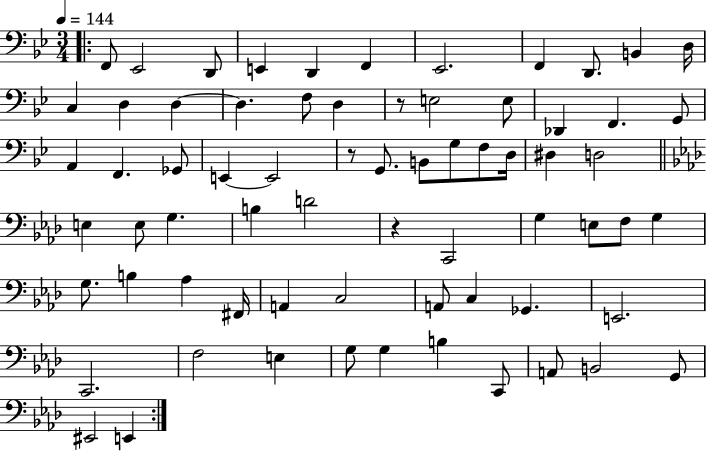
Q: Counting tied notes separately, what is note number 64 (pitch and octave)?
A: G2